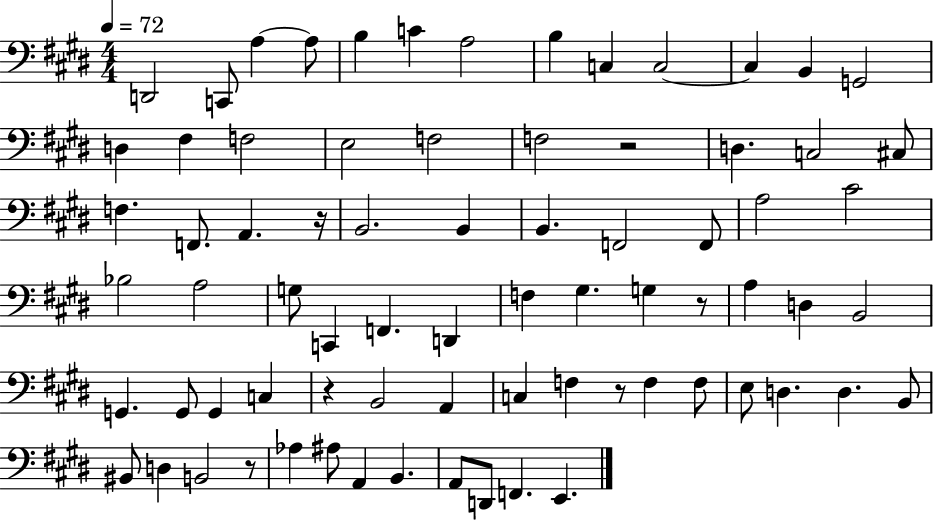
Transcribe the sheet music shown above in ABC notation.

X:1
T:
M:4/4
L:1/8
Q:1/4=72
K:E clef=bass
=D,,4 =C,, A,2- A, | B,2 =C2 A,4 | B,2 =C,2 =C,4- | =C,2 B,,2 =G,,4 |
=D,2 F,2 =F,4 | E,4 =F,4 | =F,4 z4 | =D,3 =C,4 ^C, |
=F,3 =F,,3/2 A,,3 z/2 | B,,6 B,,2 | B,,3 =F,,4 =F,, | A,4 C4 |
_B,4 A,4 | =G, =C,,2 =F,,3 =D,,2 | =F,2 G,3 =G,2 z | A,2 =D,2 B,,4 |
=G,,3 =G,, =G,,2 =C,2 | z2 B,,4 A,,2 | =C,2 =F,2 z =F,2 =F, | E, =D,3 =D,3 B,, |
^B,, =D,2 =B,,4 z | _A,2 ^A, =A,,2 B,,3 | A,, =D,, =F,,3 E,,3 |]